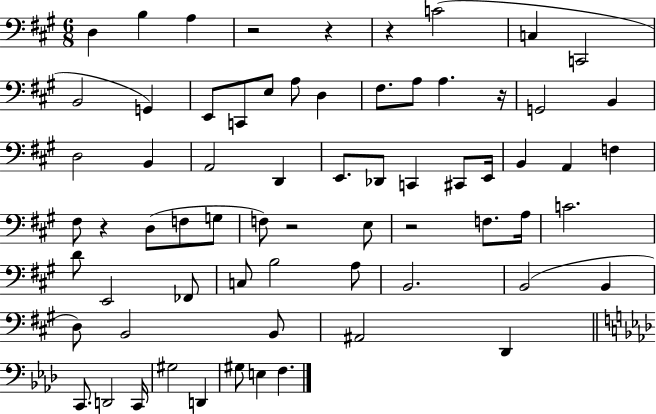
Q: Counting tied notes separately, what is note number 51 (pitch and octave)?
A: B2